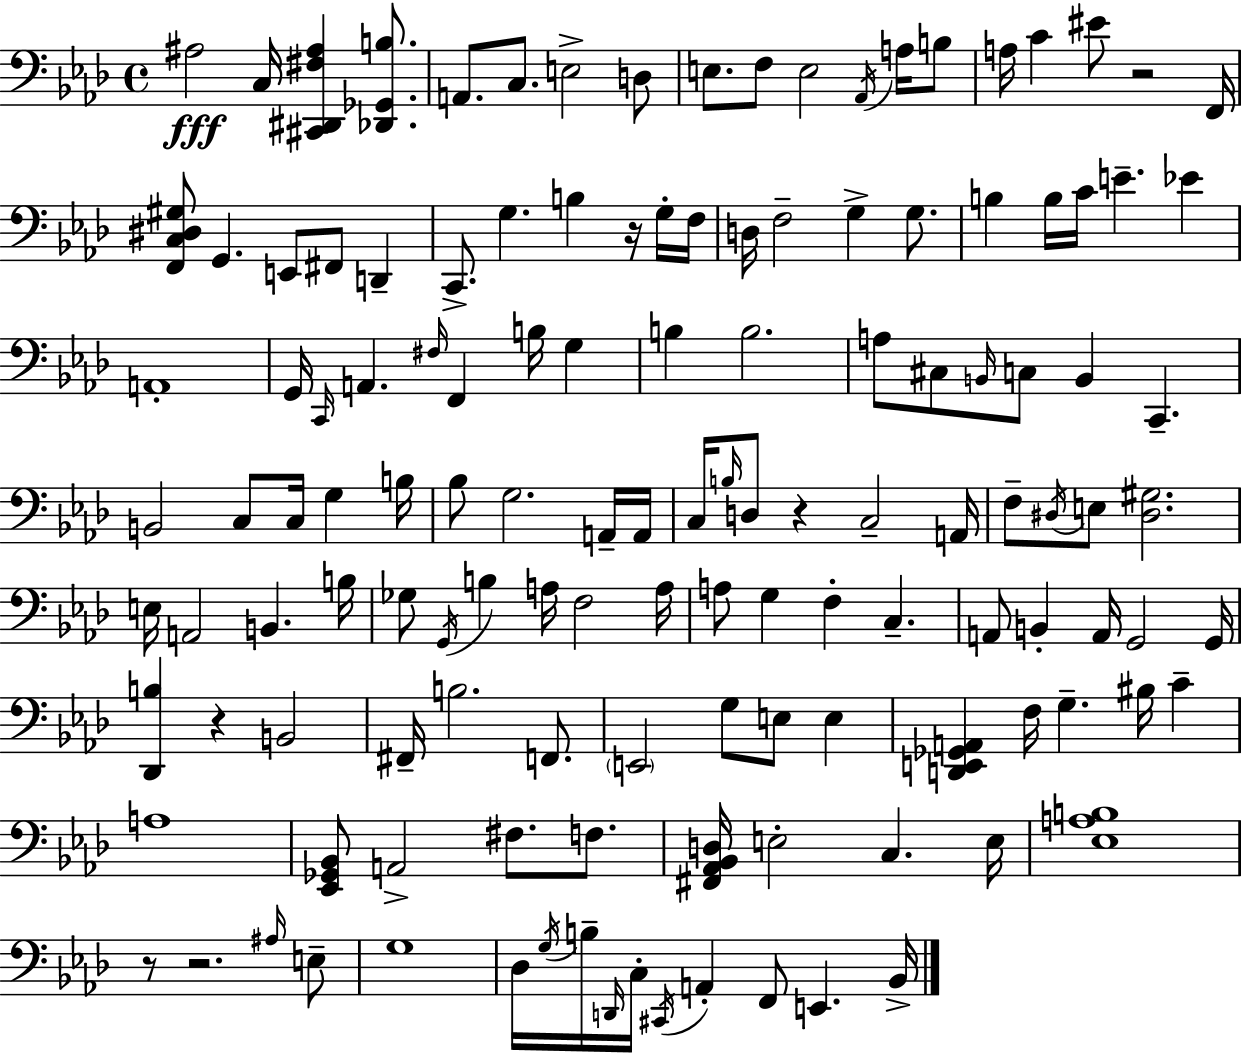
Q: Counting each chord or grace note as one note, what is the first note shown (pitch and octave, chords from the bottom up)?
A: A#3